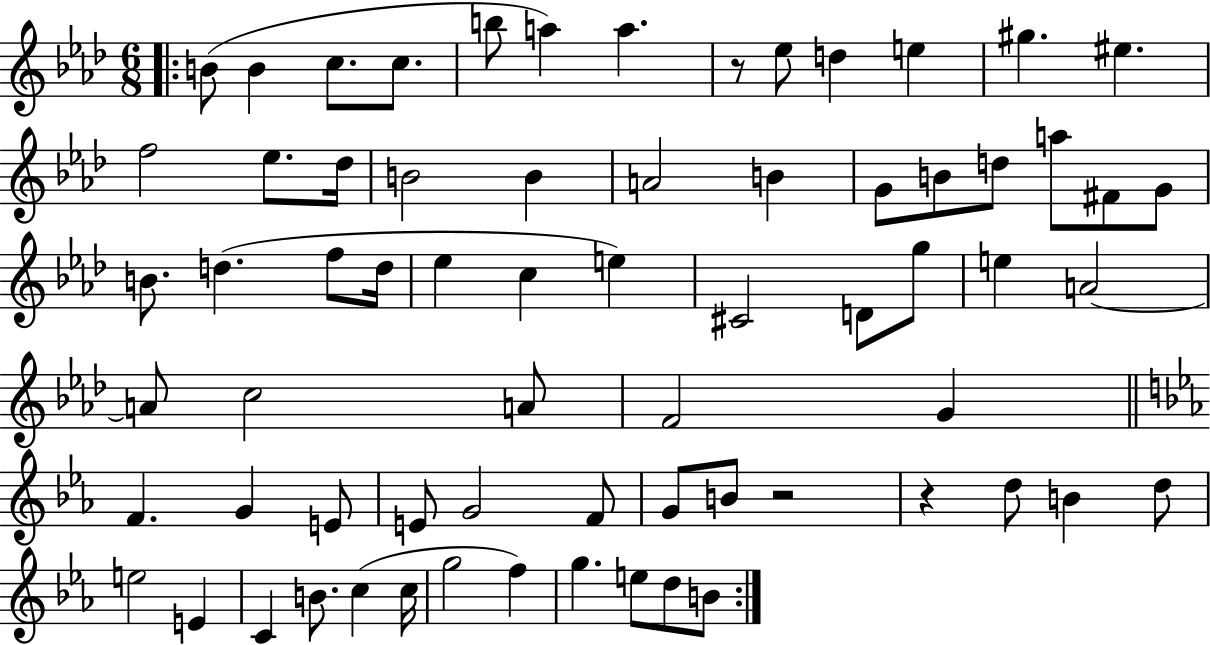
X:1
T:
M:6/8
L:1/8
K:Ab
|: (=B =B2 c3/2 c3/2 | =b =a2) =a3 | z e =d2 =e2 | ^g3 ^e3 |
f4 e3/2 d/2 | =B4 =B2 | =A4 =B2 | G =B =d =a ^F G |
=B3/2 (=d3 f =d/2 | e2 c2 =e2) | ^C4 =D g | =e2 =A4- |
=A c4 =A | F4 G2 ||
K:Eb
F3 G2 =E | =E G4 F | G =B z4 | z2 d =B2 d |
=e4 =E2 | C2 =B3/2 (c2 c/2 | g4 f2) | g3 =e d =B :|